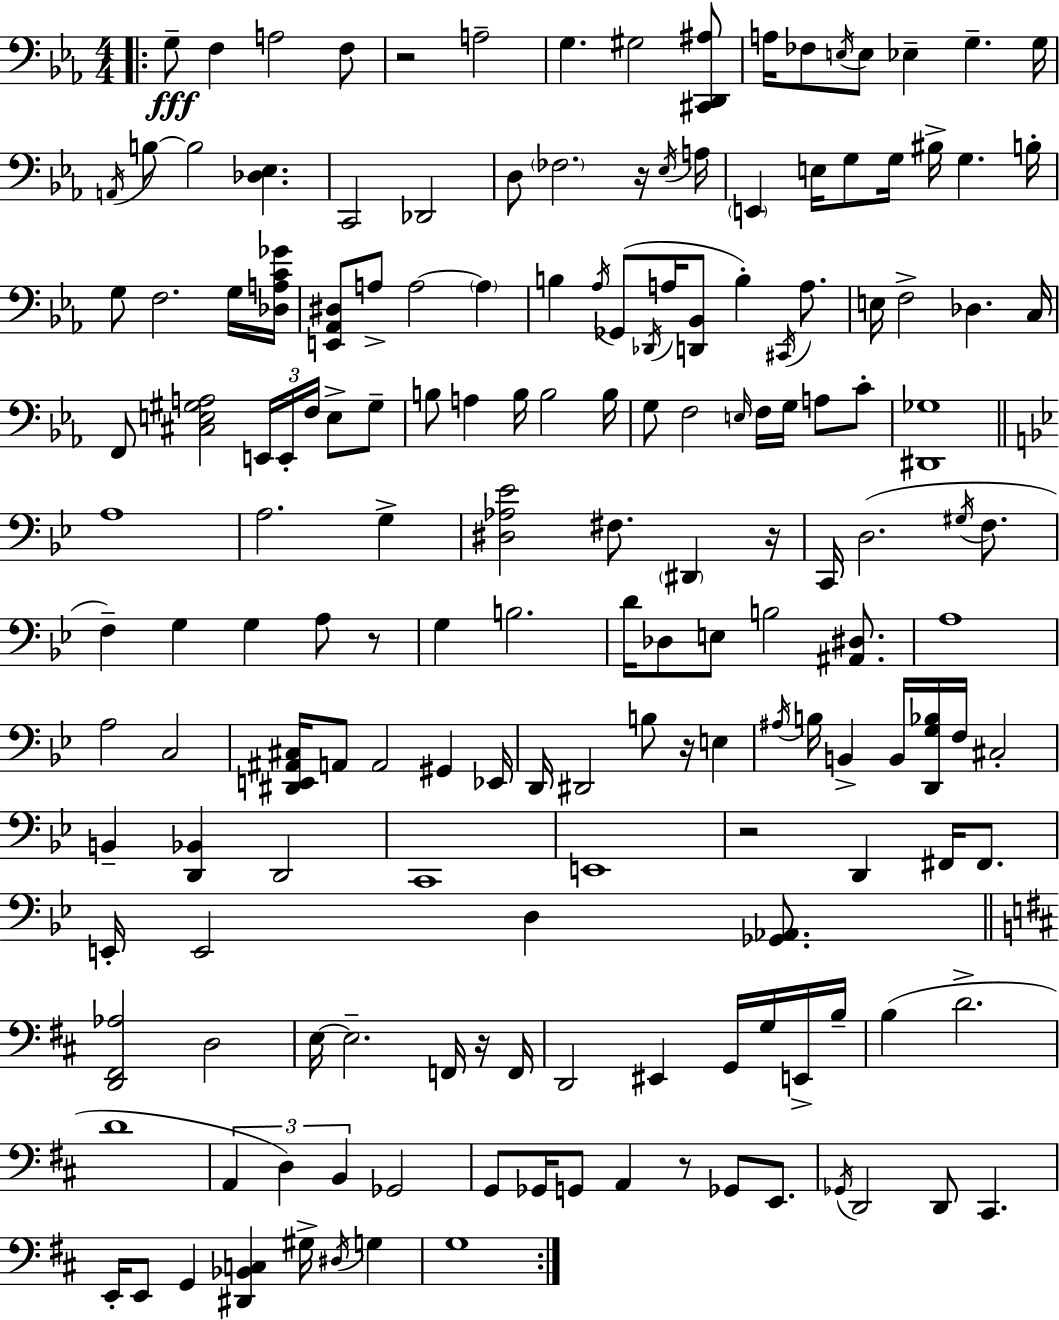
{
  \clef bass
  \numericTimeSignature
  \time 4/4
  \key ees \major
  \repeat volta 2 { \bar ".|:" g8--\fff f4 a2 f8 | r2 a2-- | g4. gis2 <cis, d, ais>8 | a16 fes8 \acciaccatura { e16 } e8 ees4-- g4.-- g16 | \break \acciaccatura { a,16 } b8~ b2 <des ees>4. | c,2 des,2 | d8 \parenthesize fes2. r16 \acciaccatura { ees16 } a16 | \parenthesize e,4 e16 g8 g16 bis16-> g4. b16-. | \break g8 f2. g16 <des a c' ges'>16 | <e, aes, dis>8 a8-> a2~ \parenthesize a4 | b4 \acciaccatura { aes16 } ges,8( \acciaccatura { des,16 } a16 <d, bes,>8 b4-.) \acciaccatura { cis,16 } a8. | e16 f2-> des4. c16 | \break f,8 <cis e gis a>2 \tuplet 3/2 { e,16 e,16-. f16 } e8-> gis8-- | b8 a4 b16 b2 b16 | g8 f2 \grace { e16 } f16 g16 a8 c'8-. | <dis, ges>1 | \break \bar "||" \break \key bes \major a1 | a2. g4-> | <dis aes ees'>2 fis8. \parenthesize dis,4 r16 | c,16 d2.( \acciaccatura { gis16 } f8. | \break f4--) g4 g4 a8 r8 | g4 b2. | d'16 des8 e8 b2 <ais, dis>8. | a1 | \break a2 c2 | <dis, e, ais, cis>16 a,8 a,2 gis,4 ees,16 | d,16 dis,2 b8 r16 e4 | \acciaccatura { ais16 } b16 b,4-> b,16 <d, g bes>16 f16 cis2-. | \break b,4-- <d, bes,>4 d,2 | c,1 | e,1 | r2 d,4 fis,16 fis,8. | \break e,16-. e,2 d4 <ges, aes,>8. | \bar "||" \break \key b \minor <d, fis, aes>2 d2 | e16~ e2.-- f,16 r16 f,16 | d,2 eis,4 g,16 g16 e,16-> b16-- | b4( d'2.-> | \break d'1 | \tuplet 3/2 { a,4 d4) b,4 } ges,2 | g,8 ges,16 g,8 a,4 r8 ges,8 e,8. | \acciaccatura { ges,16 } d,2 d,8 cis,4. | \break e,16-. e,8 g,4 <dis, bes, c>4 gis16-> \acciaccatura { dis16 } g4 | g1 | }
}